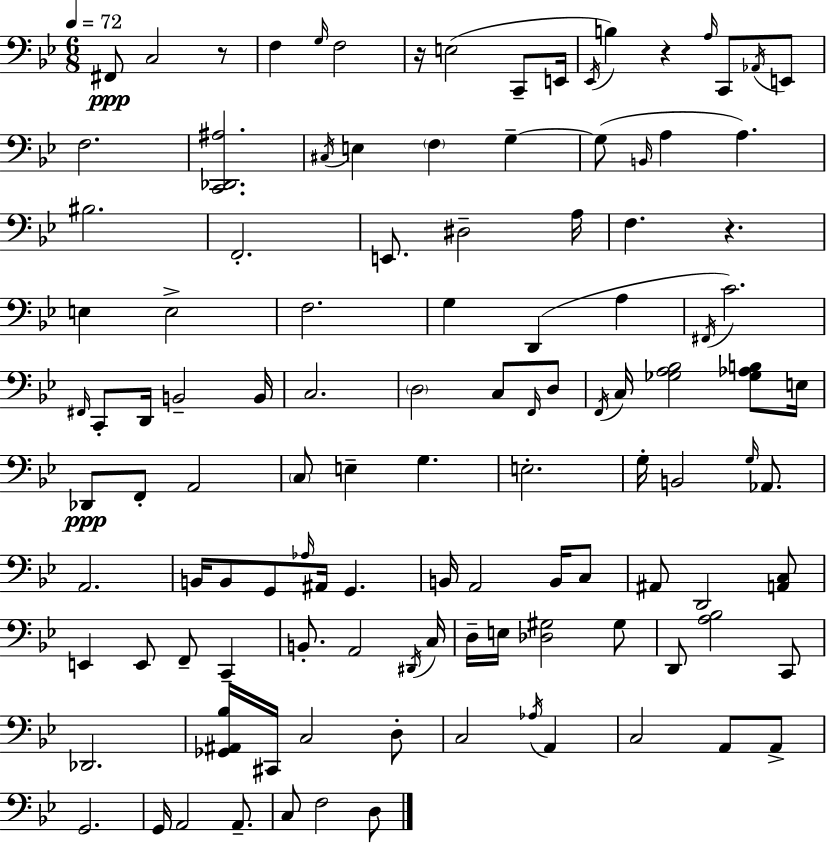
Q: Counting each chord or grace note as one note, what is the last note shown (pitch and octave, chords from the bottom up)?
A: D3